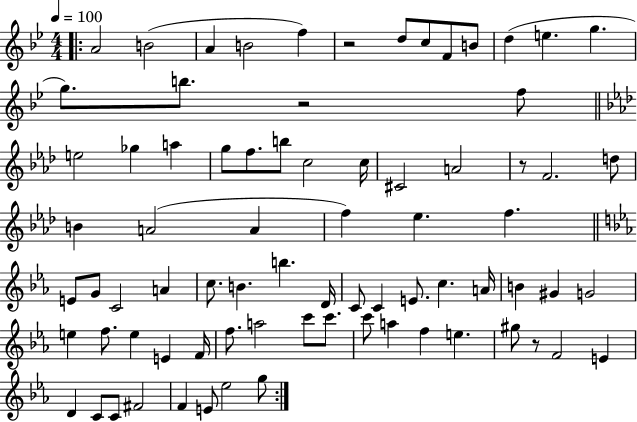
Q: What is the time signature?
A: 4/4